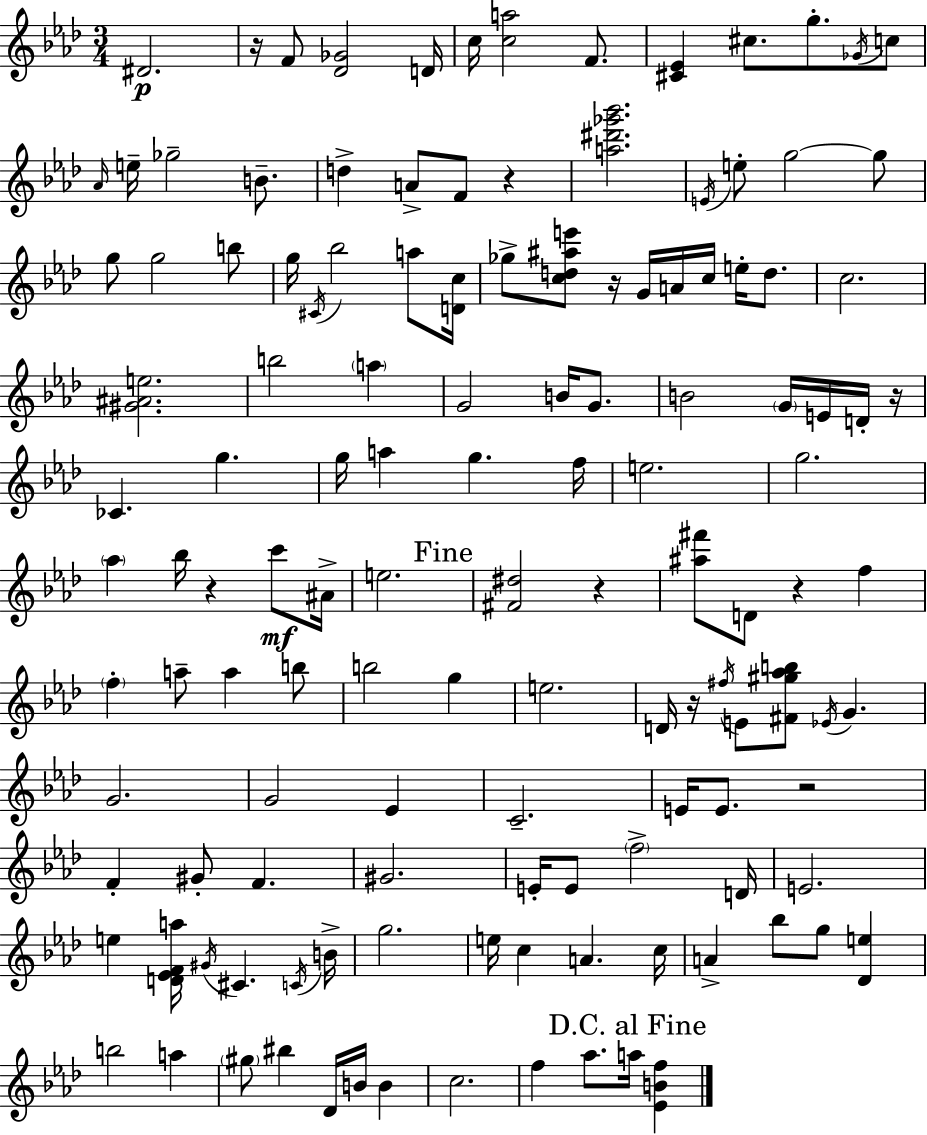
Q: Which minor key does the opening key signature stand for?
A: F minor